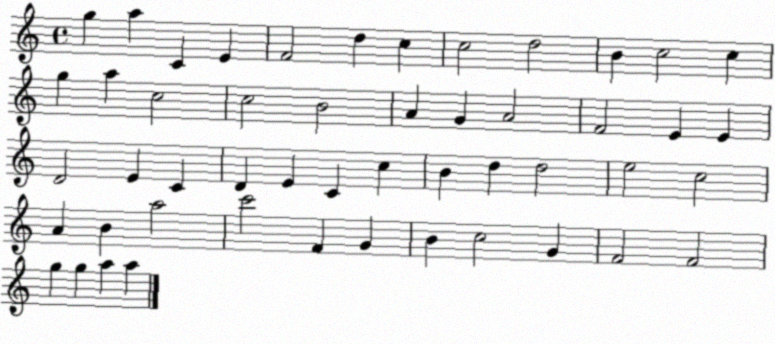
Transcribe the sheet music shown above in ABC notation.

X:1
T:
M:C
L:1/8
K:C
g2 a2 C2 E2 | F4 d2 c2 | c4 d4 | B2 c4 c2 |
g2 a2 c4 | c4 B4 | A2 G2 A4 | F4 E2 E2 |
D4 E2 C2 | D2 E2 C2 c2 | B2 d2 d4 | e4 c4 |
A2 B2 a4 | c'4 F2 G2 | B2 c4 G2 | F4 F4 |
g2 g2 a2 a2 |]